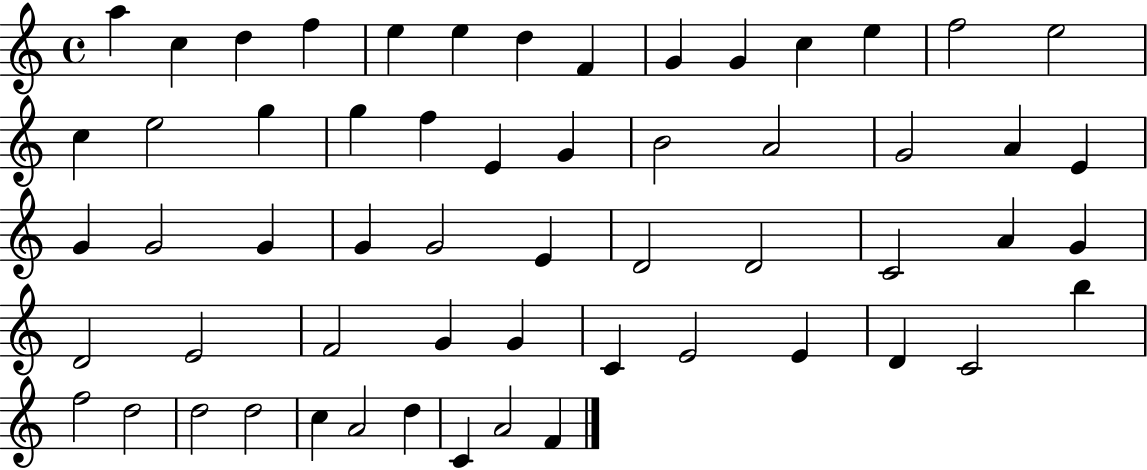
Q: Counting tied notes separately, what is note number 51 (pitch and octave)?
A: D5